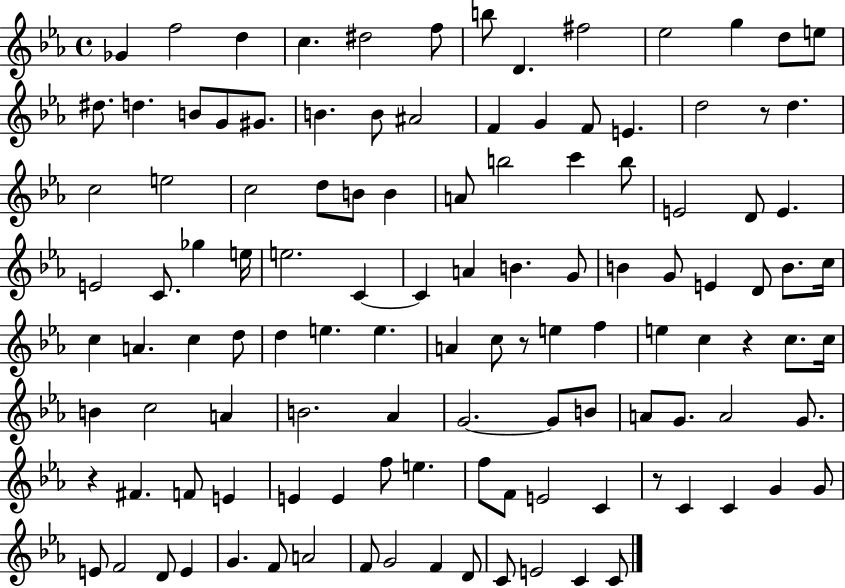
{
  \clef treble
  \time 4/4
  \defaultTimeSignature
  \key ees \major
  ges'4 f''2 d''4 | c''4. dis''2 f''8 | b''8 d'4. fis''2 | ees''2 g''4 d''8 e''8 | \break dis''8. d''4. b'8 g'8 gis'8. | b'4. b'8 ais'2 | f'4 g'4 f'8 e'4. | d''2 r8 d''4. | \break c''2 e''2 | c''2 d''8 b'8 b'4 | a'8 b''2 c'''4 b''8 | e'2 d'8 e'4. | \break e'2 c'8. ges''4 e''16 | e''2. c'4~ | c'4 a'4 b'4. g'8 | b'4 g'8 e'4 d'8 b'8. c''16 | \break c''4 a'4. c''4 d''8 | d''4 e''4. e''4. | a'4 c''8 r8 e''4 f''4 | e''4 c''4 r4 c''8. c''16 | \break b'4 c''2 a'4 | b'2. aes'4 | g'2.~ g'8 b'8 | a'8 g'8. a'2 g'8. | \break r4 fis'4. f'8 e'4 | e'4 e'4 f''8 e''4. | f''8 f'8 e'2 c'4 | r8 c'4 c'4 g'4 g'8 | \break e'8 f'2 d'8 e'4 | g'4. f'8 a'2 | f'8 g'2 f'4 d'8 | c'8 e'2 c'4 c'8 | \break \bar "|."
}